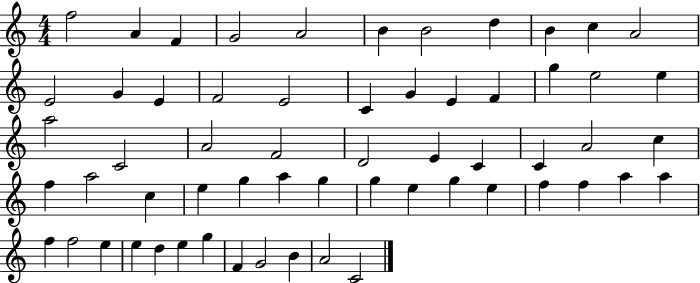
X:1
T:
M:4/4
L:1/8
K:C
f4 A2 F2 | G4 A4 | B2 B4 d2 | B2 c2 A4 |
E4 G2 E2 | F4 E4 | C2 G2 E2 F2 | g2 e4 e2 |
a4 C4 | A4 F4 | D4 E2 C2 | C2 A4 c2 |
f2 a4 c2 | e2 g2 a2 g2 | g2 e2 g2 e2 | f2 f2 a2 a2 |
f2 f4 e2 | e2 d2 e2 g2 | F2 G4 B2 | A4 C4 |]